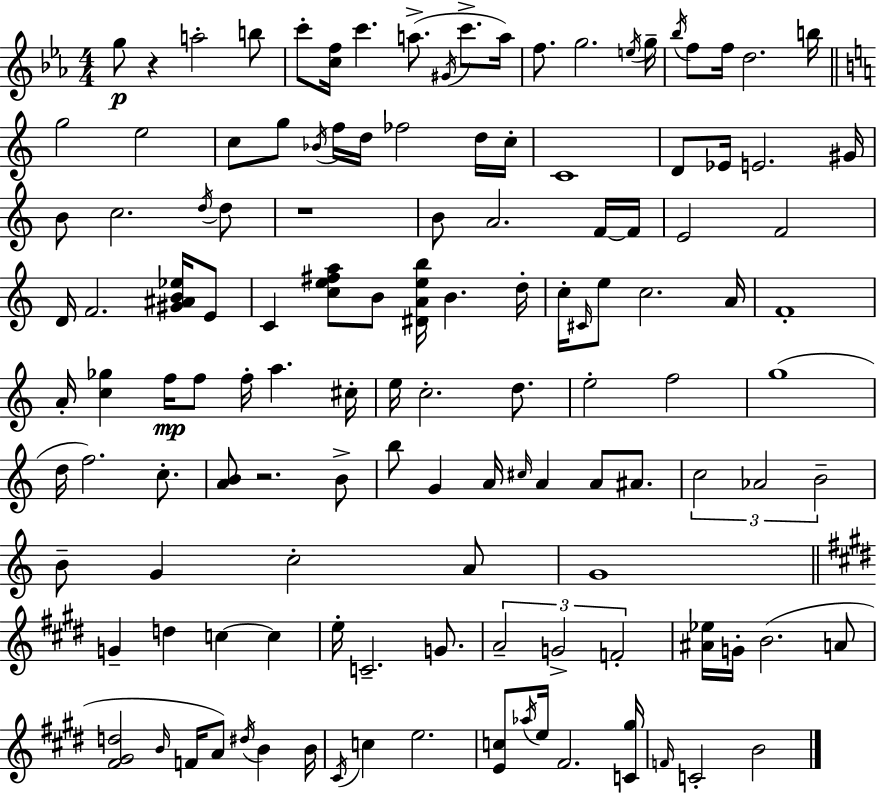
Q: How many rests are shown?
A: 3